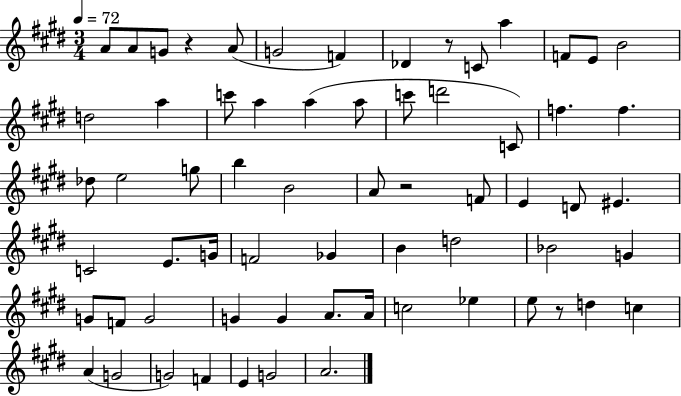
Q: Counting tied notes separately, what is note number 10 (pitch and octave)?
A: F4